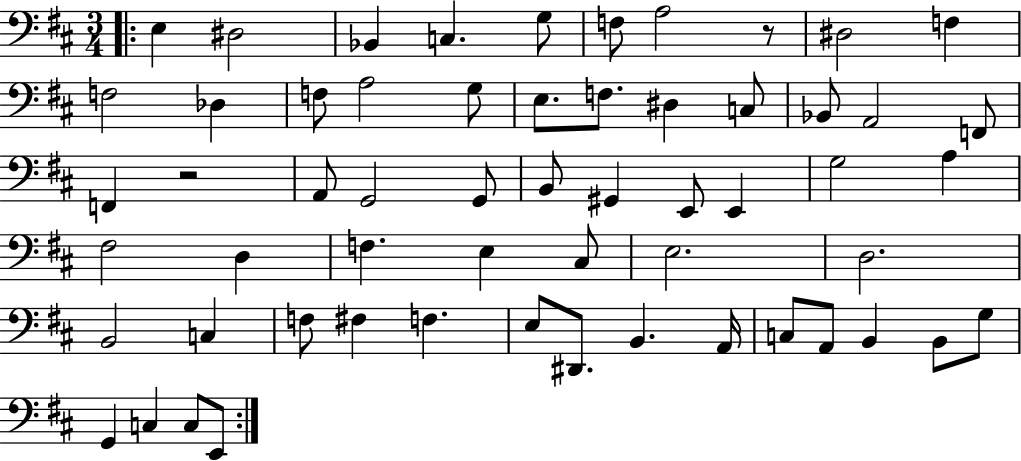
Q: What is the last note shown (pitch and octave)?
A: E2